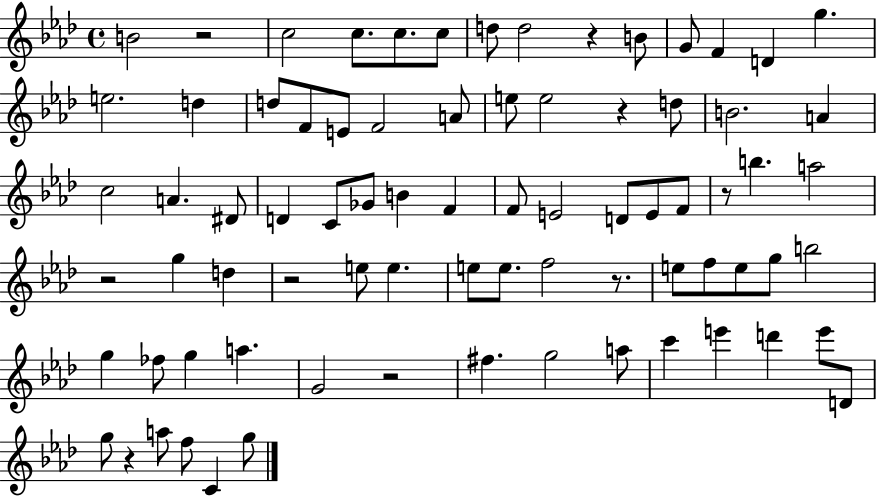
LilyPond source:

{
  \clef treble
  \time 4/4
  \defaultTimeSignature
  \key aes \major
  b'2 r2 | c''2 c''8. c''8. c''8 | d''8 d''2 r4 b'8 | g'8 f'4 d'4 g''4. | \break e''2. d''4 | d''8 f'8 e'8 f'2 a'8 | e''8 e''2 r4 d''8 | b'2. a'4 | \break c''2 a'4. dis'8 | d'4 c'8 ges'8 b'4 f'4 | f'8 e'2 d'8 e'8 f'8 | r8 b''4. a''2 | \break r2 g''4 d''4 | r2 e''8 e''4. | e''8 e''8. f''2 r8. | e''8 f''8 e''8 g''8 b''2 | \break g''4 fes''8 g''4 a''4. | g'2 r2 | fis''4. g''2 a''8 | c'''4 e'''4 d'''4 e'''8 d'8 | \break g''8 r4 a''8 f''8 c'4 g''8 | \bar "|."
}